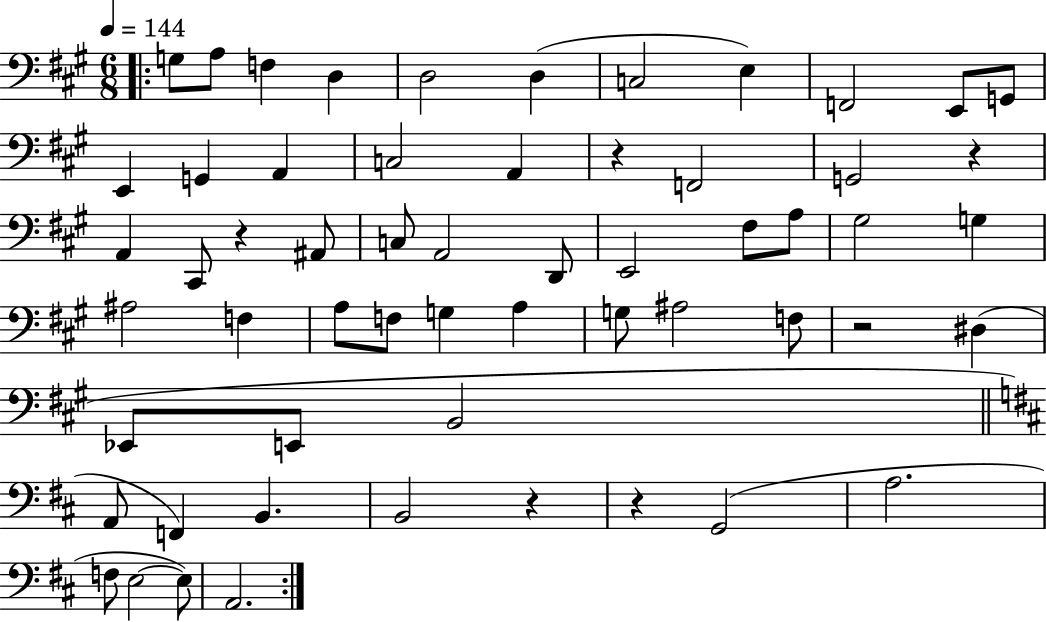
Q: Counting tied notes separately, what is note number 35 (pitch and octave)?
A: A3